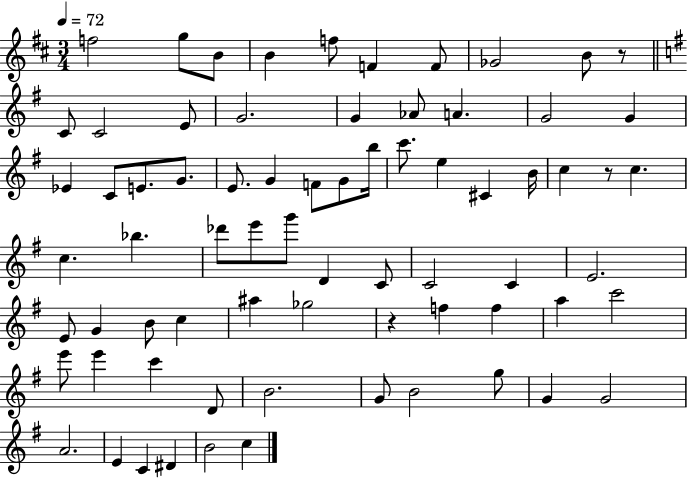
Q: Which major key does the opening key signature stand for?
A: D major